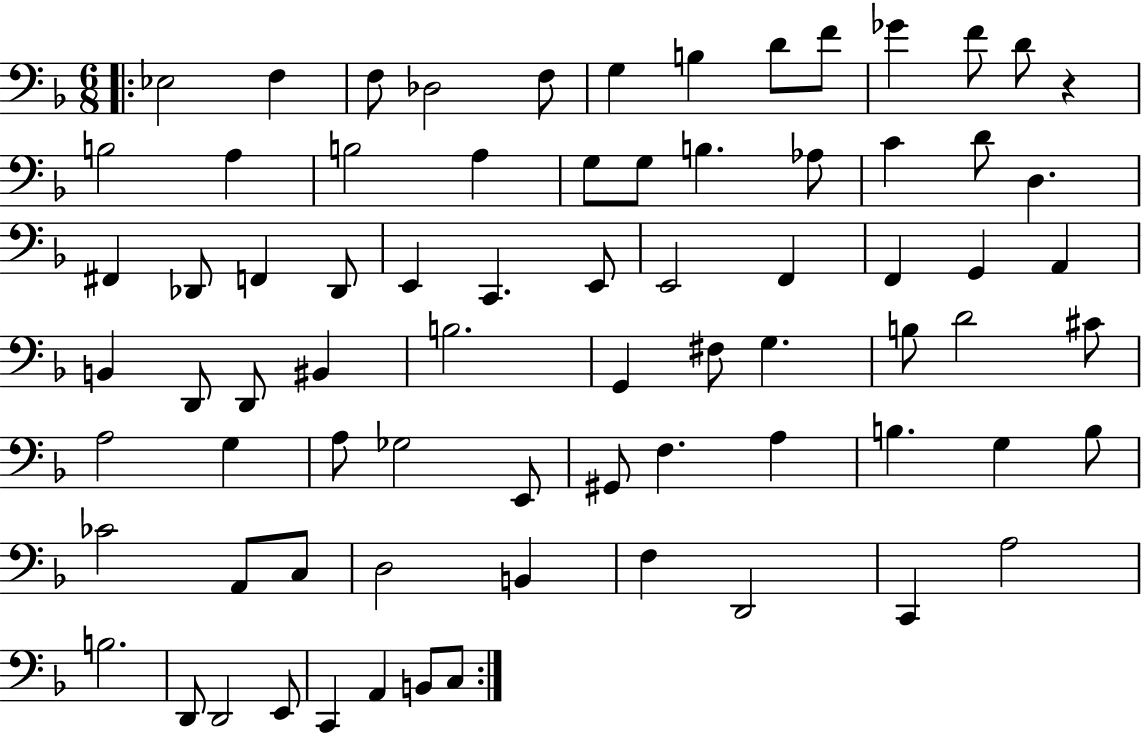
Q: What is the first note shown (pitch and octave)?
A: Eb3